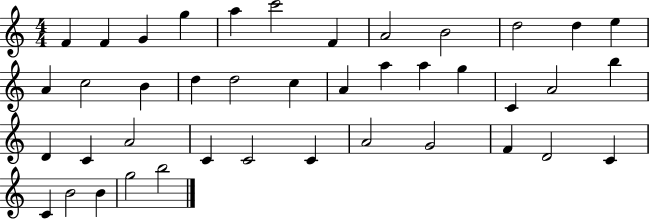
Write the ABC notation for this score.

X:1
T:
M:4/4
L:1/8
K:C
F2 F2 G2 g2 | a2 c'4 F2 | A4 B4 | d4 d2 e2 |
A2 c4 B2 | d2 d4 c2 | A2 a2 a2 g2 | C2 A4 b2 |
D2 C2 A4 | C2 C4 C2 | A4 G4 | F2 D4 C2 |
C2 B4 B2 | g4 b4 |]